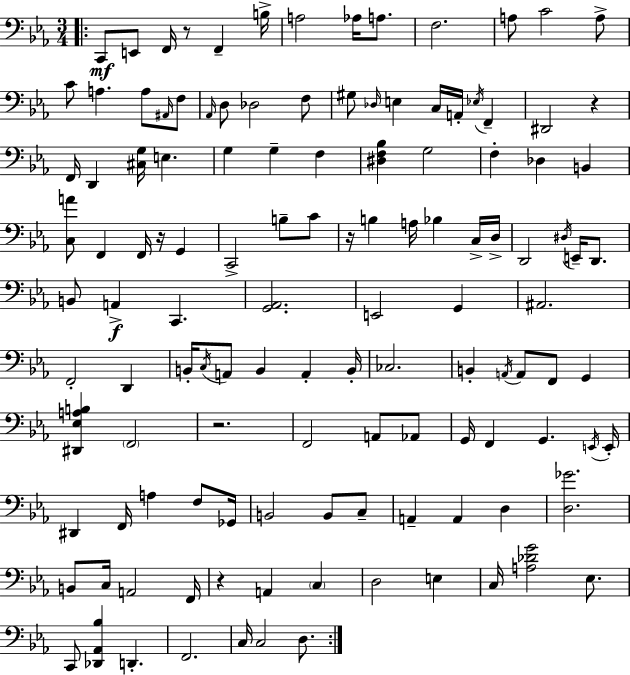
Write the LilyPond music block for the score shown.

{
  \clef bass
  \numericTimeSignature
  \time 3/4
  \key c \minor
  \repeat volta 2 { \bar ".|:" c,8\mf e,8 f,16 r8 f,4-- b16-> | a2 aes16 a8. | f2. | a8 c'2 a8-> | \break c'8 a4. a8 \grace { ais,16 } f8 | \grace { aes,16 } d8 des2 f8 | gis8 \grace { des16 } e4 c16 a,16-. \acciaccatura { ees16 } f,4-- | dis,2 r4 | \break f,16 d,4 <cis g>16 e4. | g4 g4-- f4 | <dis f bes>4 g2 | f4-. des4 b,4 | \break <c a'>8 f,4 f,16 r16 g,4 | c,2-> b8-- c'8 | r16 b4 a16 bes4 c16-> d16-> | d,2 \acciaccatura { dis16 } e,16-- d,8. | \break b,8 a,4->\f c,4. | <g, aes,>2. | e,2 g,4 | ais,2. | \break f,2-. d,4 | b,16-. \acciaccatura { c16 } a,8 b,4 a,4-. b,16-. | ces2. | b,4-. \acciaccatura { a,16 } a,8 f,8 g,4 | \break <dis, ees a b>4 \parenthesize f,2 | r2. | f,2 a,8 aes,8 | g,16 f,4 g,4. \acciaccatura { e,16 } e,16-. | \break dis,4 f,16 a4 f8 ges,16 | b,2 b,8 c8-- | a,4-- a,4 d4 | <d ges'>2. | \break b,8 c16 a,2 f,16 | r4 a,4 \parenthesize c4 | d2 e4 | c16 <a des' g'>2 ees8. | \break c,8 <des, aes, bes>4 d,4.-. | f,2. | c16 c2 d8. | }
}